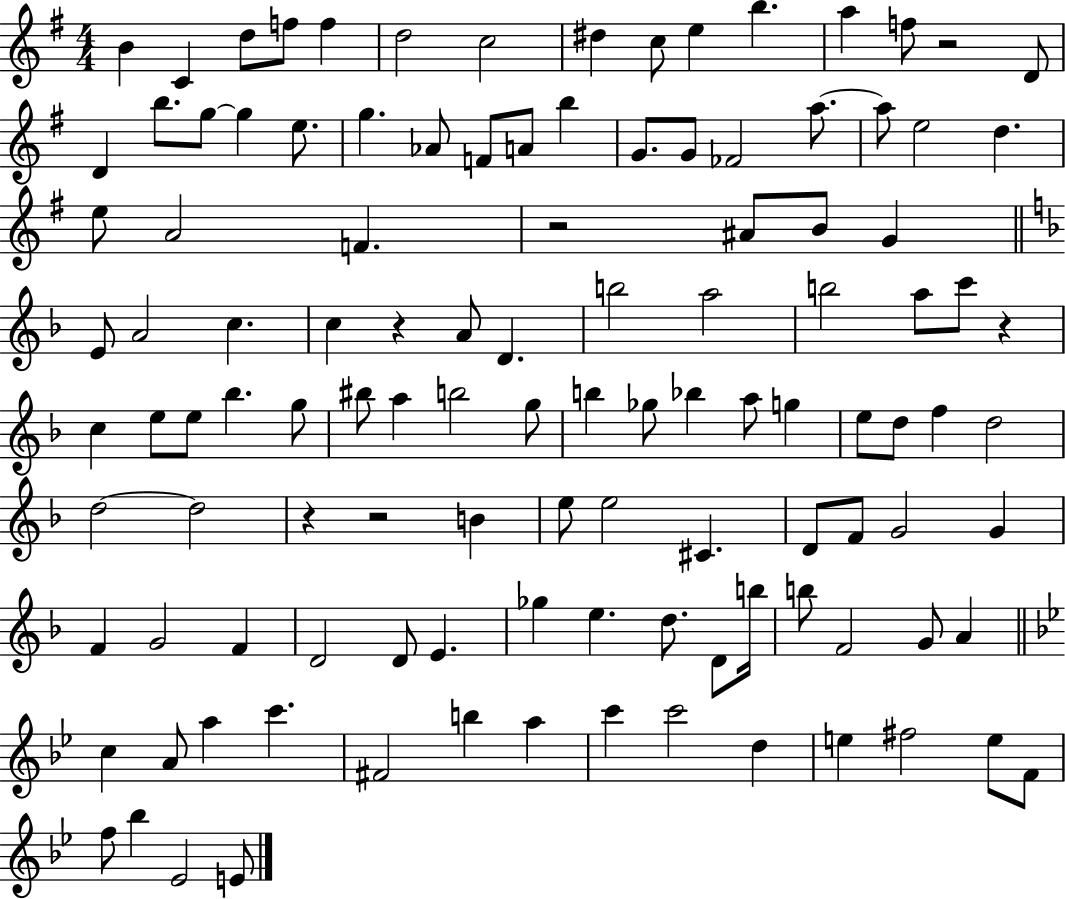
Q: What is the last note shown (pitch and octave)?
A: E4